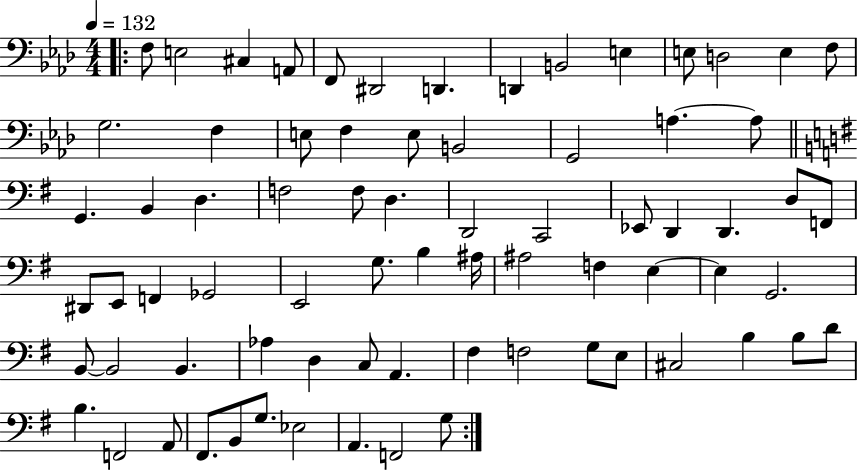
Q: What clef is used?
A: bass